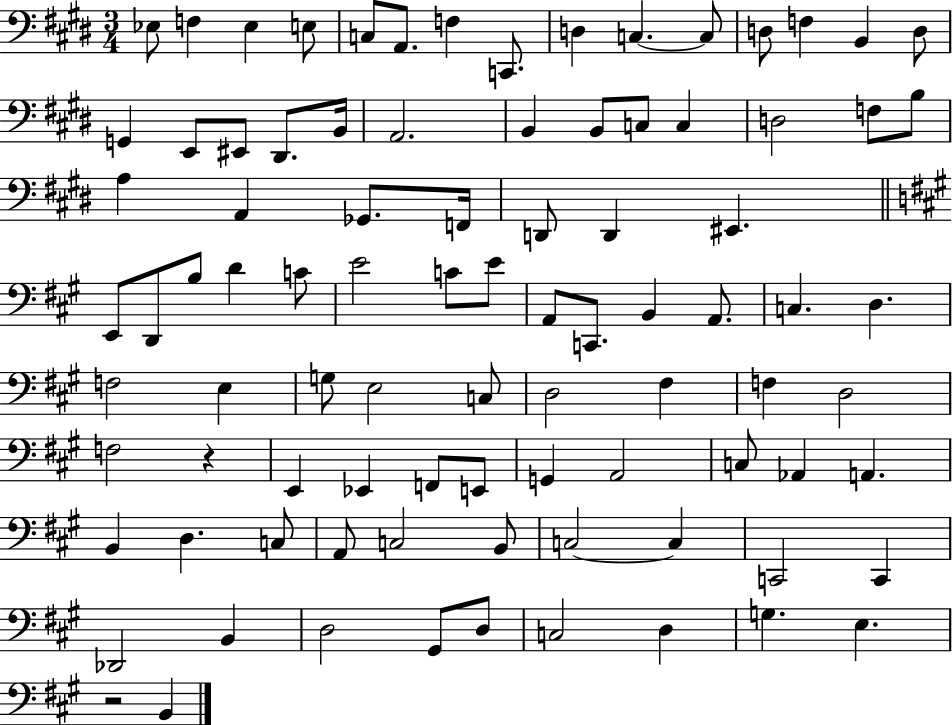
X:1
T:
M:3/4
L:1/8
K:E clef=bass
_E, =F,2 _E,2 =E, | =C, A,,3/2 =F,2 =C,,3/2 | =D,2 =C,3- =C, | =D, =F,2 B,,2 =D, |
=G,,2 E,, ^E,, D,,3/2 B,,/2 | A,,6 | B,,2 B,, =C, =C,2 | =D,4 =F, B, |
A,2 A,,2 _G,,3/2 =F,,/2 | =D,, =D,,2 ^E,,3 ||
K:A clef=bass
E,, D,, B, D2 =C | E4 =C E | A,, =C,,3/2 B,,2 A,,3/2 | =C,3 D,3 |
=F,4 E,2 | =G, E,4 =C, | D,4 F,2 | =F,2 D,4 |
=F,4 z2 | E,,2 _E,,2 =F,, =E,, | =G,,2 A,,4 | =C, _A,,2 =A,,3 |
B,,2 D,3 =C, | A,, =C,4 B,, | =C,4- =C,2 | =C,,4 =C,,2 |
_D,,4 B,,2 | D,4 G,, D, | =C,4 D,2 | =G,3 E,3 |
z4 B,,2 |]